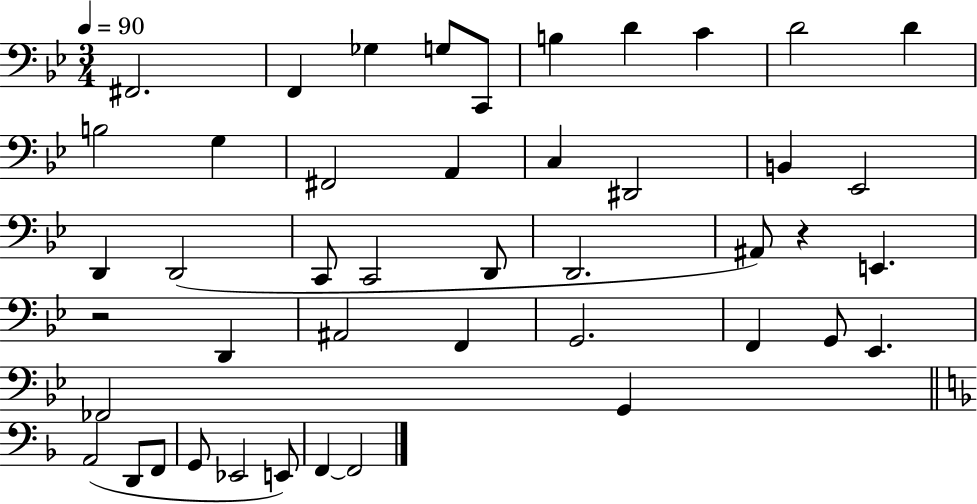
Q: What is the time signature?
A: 3/4